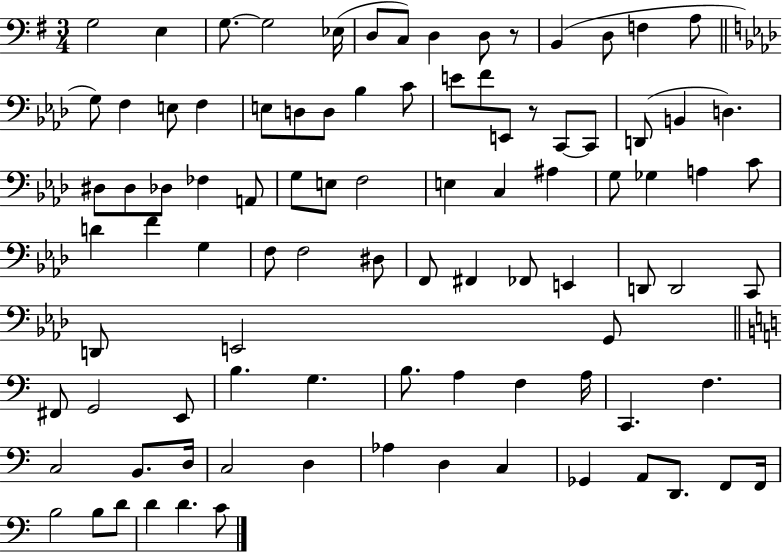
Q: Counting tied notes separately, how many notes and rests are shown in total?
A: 93